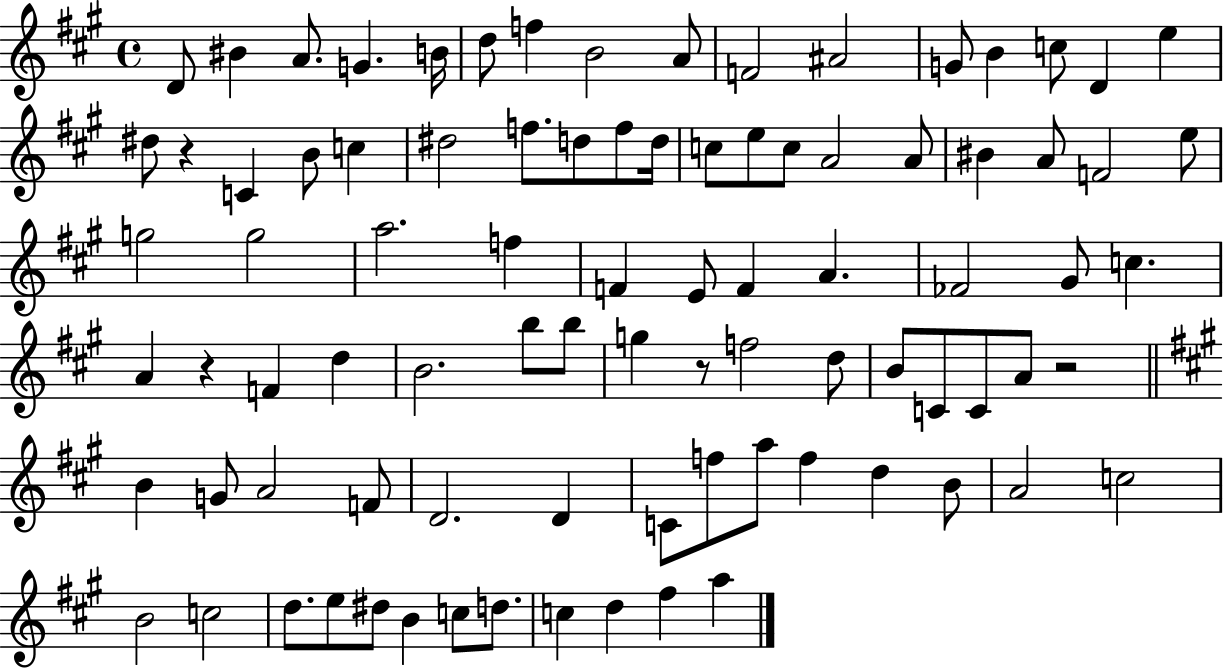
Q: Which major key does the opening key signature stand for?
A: A major